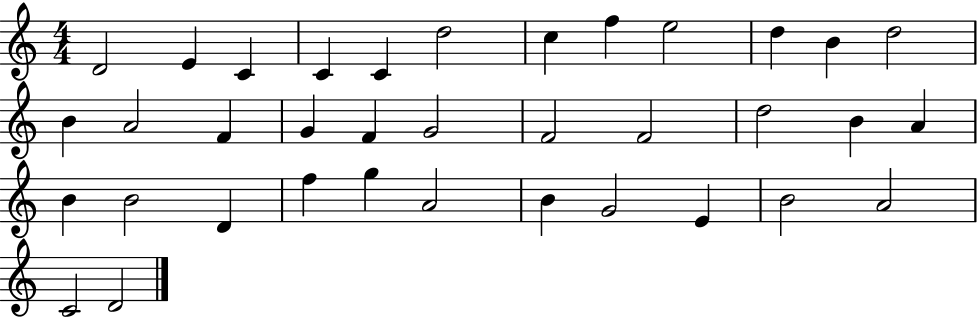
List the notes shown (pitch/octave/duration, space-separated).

D4/h E4/q C4/q C4/q C4/q D5/h C5/q F5/q E5/h D5/q B4/q D5/h B4/q A4/h F4/q G4/q F4/q G4/h F4/h F4/h D5/h B4/q A4/q B4/q B4/h D4/q F5/q G5/q A4/h B4/q G4/h E4/q B4/h A4/h C4/h D4/h